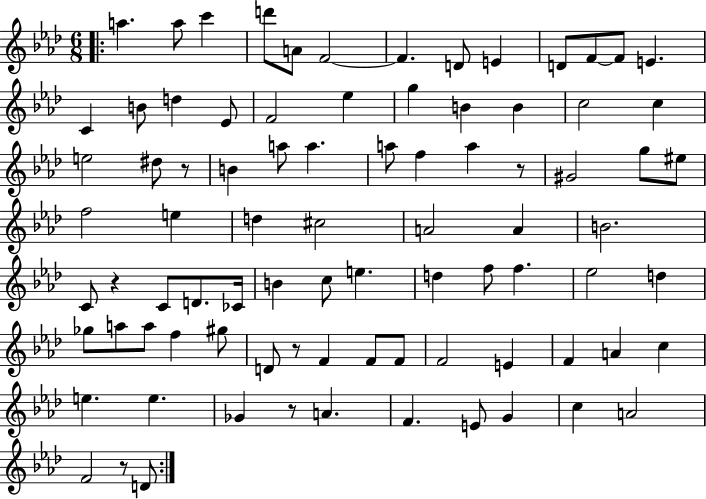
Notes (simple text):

A5/q. A5/e C6/q D6/e A4/e F4/h F4/q. D4/e E4/q D4/e F4/e F4/e E4/q. C4/q B4/e D5/q Eb4/e F4/h Eb5/q G5/q B4/q B4/q C5/h C5/q E5/h D#5/e R/e B4/q A5/e A5/q. A5/e F5/q A5/q R/e G#4/h G5/e E#5/e F5/h E5/q D5/q C#5/h A4/h A4/q B4/h. C4/e R/q C4/e D4/e. Cb4/s B4/q C5/e E5/q. D5/q F5/e F5/q. Eb5/h D5/q Gb5/e A5/e A5/e F5/q G#5/e D4/e R/e F4/q F4/e F4/e F4/h E4/q F4/q A4/q C5/q E5/q. E5/q. Gb4/q R/e A4/q. F4/q. E4/e G4/q C5/q A4/h F4/h R/e D4/e